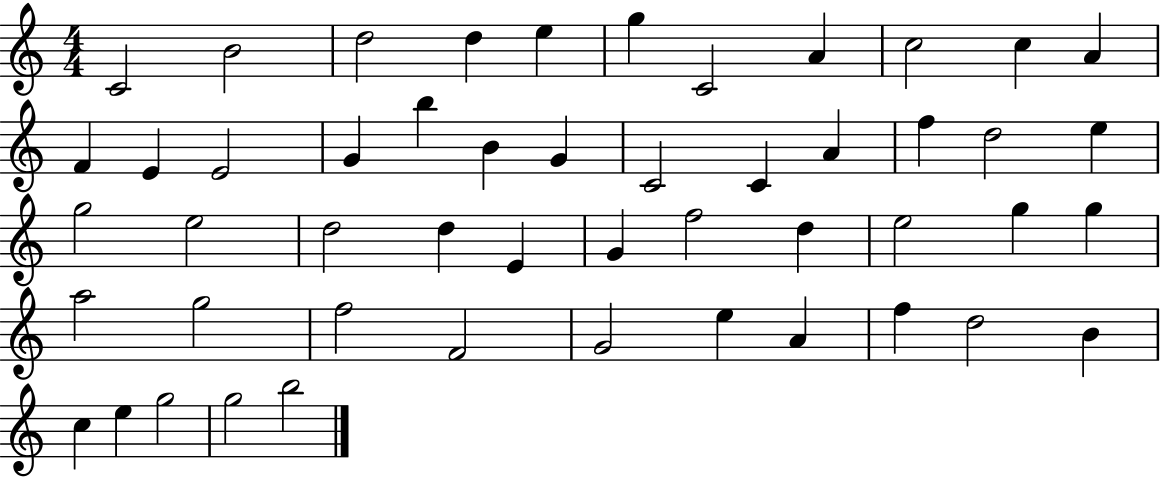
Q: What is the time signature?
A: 4/4